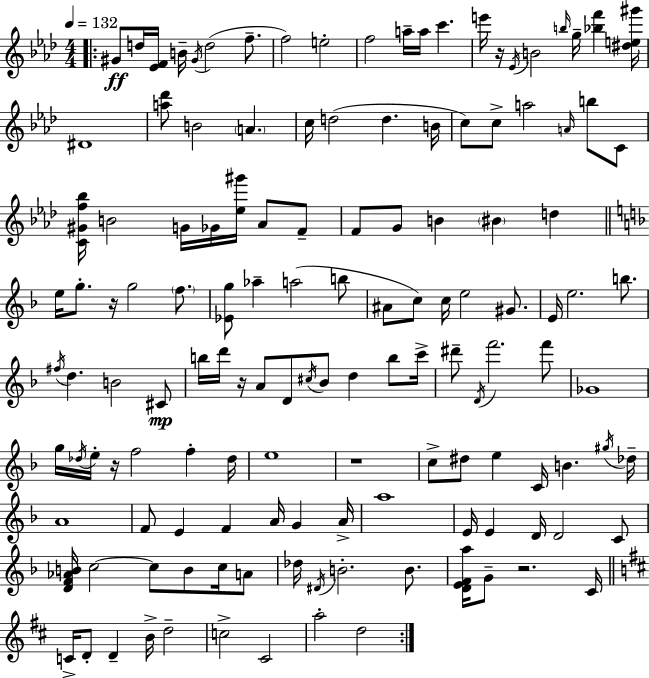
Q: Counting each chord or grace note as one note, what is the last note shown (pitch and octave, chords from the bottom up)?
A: D5